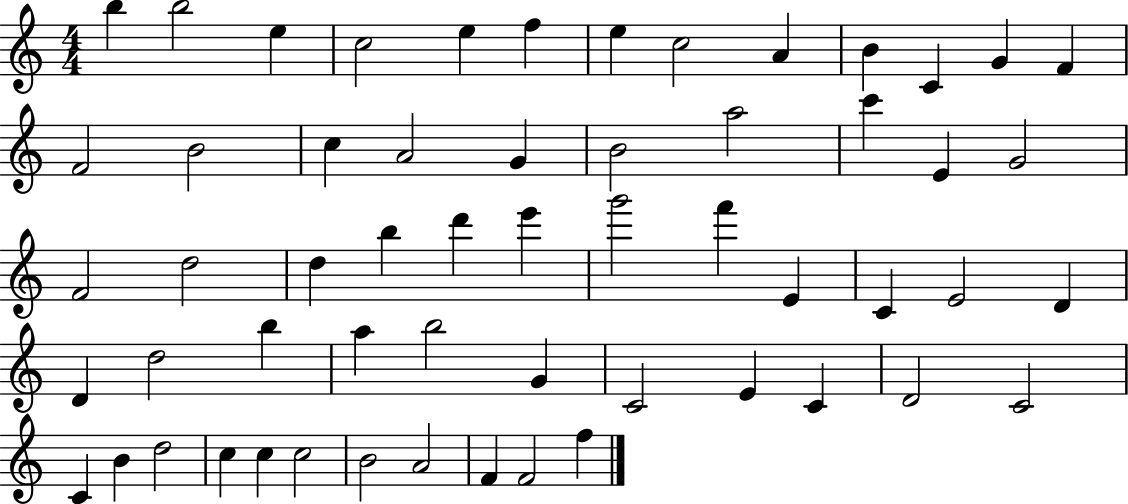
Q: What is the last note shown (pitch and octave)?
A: F5